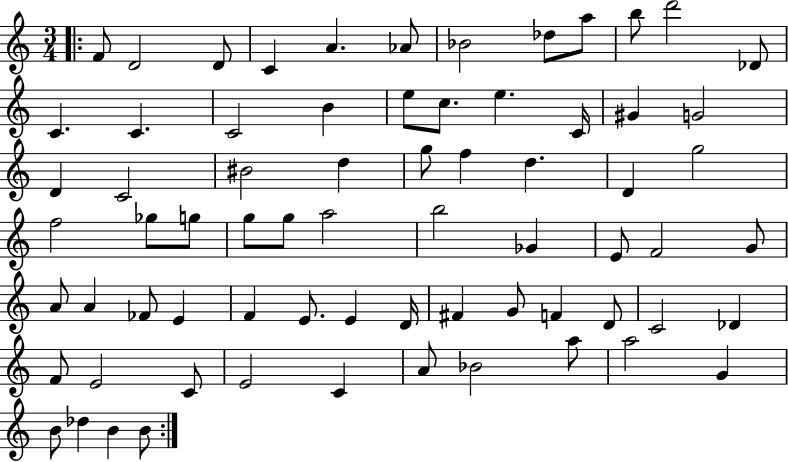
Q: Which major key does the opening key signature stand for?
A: C major